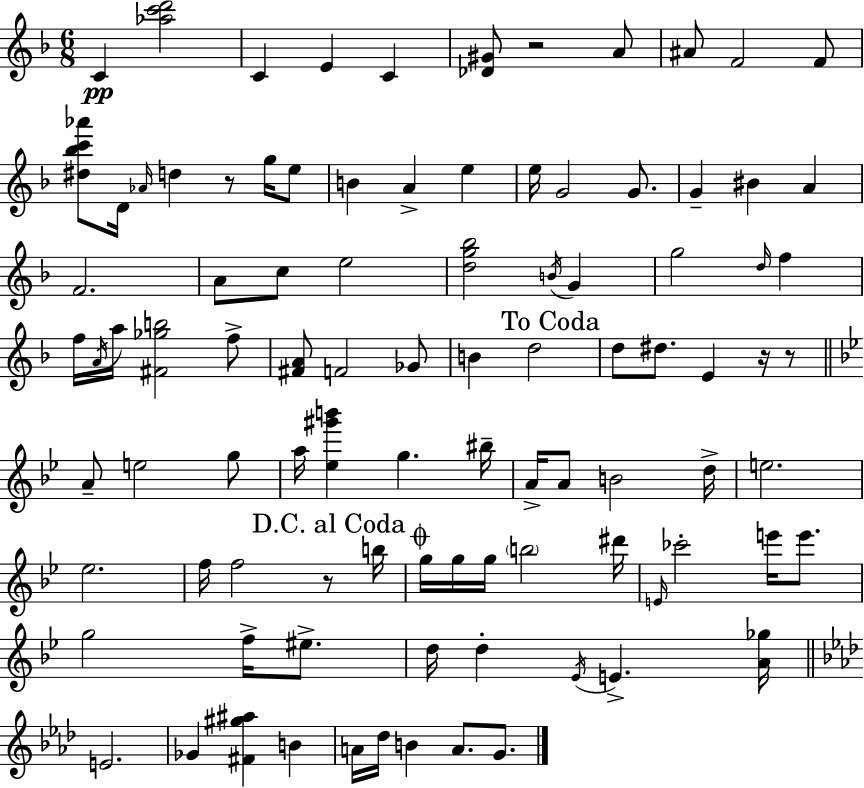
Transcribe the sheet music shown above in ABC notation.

X:1
T:
M:6/8
L:1/8
K:Dm
!pp!C2 [_ac'd']4 | C2 E2 C2 | [_D^G] z4 A | ^A F4 F |
[^dbc'_a'] =D/2 {_A/2} =d2 z g/2 e | =B2 !accent!A2 e2 | e/2 G4 G3/2 | !tenuto!G2 ^B2 A2 |
F6 | A c e4 | [dgb]4 {/=B/2} G2 | g4 {d/2} f2 |
f/2 {/A/2} a/2 [^F_g=b]4 !accent!=f | [^FA] =F4 _G | =B2 d4 "^To Coda"| d ^d3/2 E2 z/2 z ||
K:Bb
!tenuto!A =e4 g | a/2 [e^g'=b']2 =g3 !tenuto!^b/2 | !accent!A/2 A =B4 !accent!d/2 | =e6 |
e6 | f/2 f4 z =b/2 "^D.C. al Coda"| !coda!g/2 g/2 g/2 =b4 ^d'/2 | {=E/2} ._c'4 =e'/2 =e'3/2 |
g4 !accent!f/2 !accent!^e3/2 | d/2 .d2 {/E/2} !accent!=E3 [A_g]/2 ||
K:Ab
=E6 | _G2 [^F^g^a]2 =B2 | =A/2 d/2 =B2 =A3/2 G3/2 |]